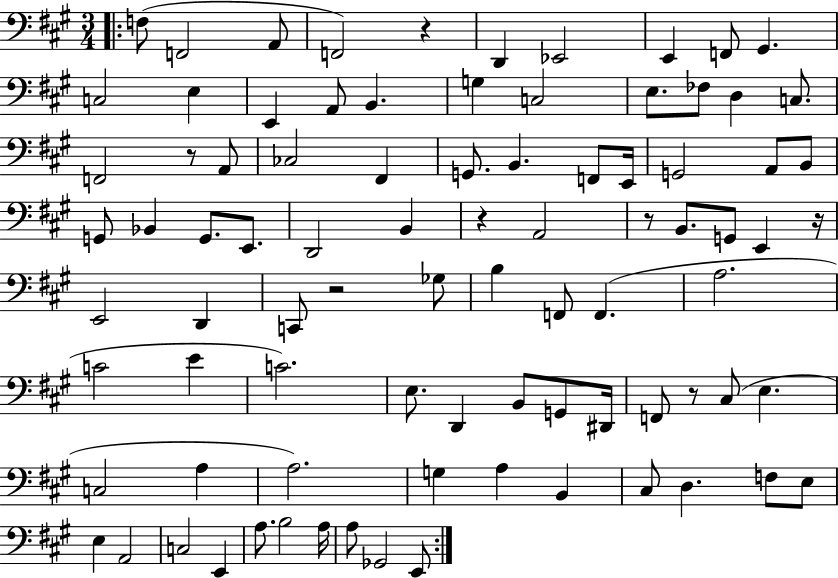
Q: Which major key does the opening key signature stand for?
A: A major